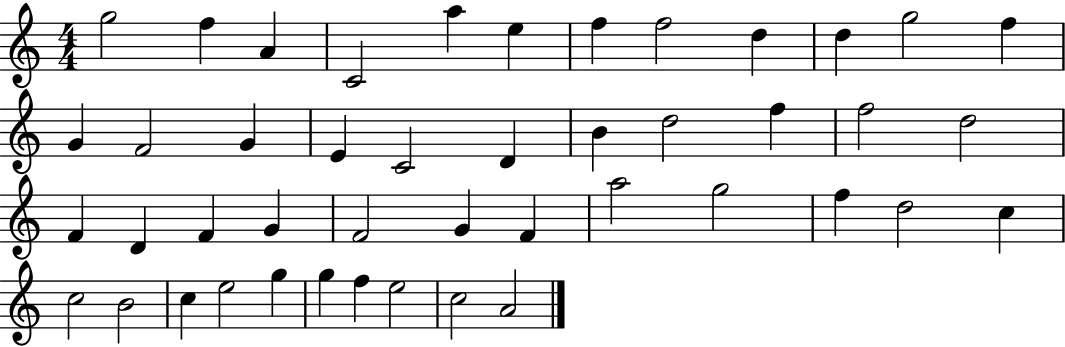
{
  \clef treble
  \numericTimeSignature
  \time 4/4
  \key c \major
  g''2 f''4 a'4 | c'2 a''4 e''4 | f''4 f''2 d''4 | d''4 g''2 f''4 | \break g'4 f'2 g'4 | e'4 c'2 d'4 | b'4 d''2 f''4 | f''2 d''2 | \break f'4 d'4 f'4 g'4 | f'2 g'4 f'4 | a''2 g''2 | f''4 d''2 c''4 | \break c''2 b'2 | c''4 e''2 g''4 | g''4 f''4 e''2 | c''2 a'2 | \break \bar "|."
}